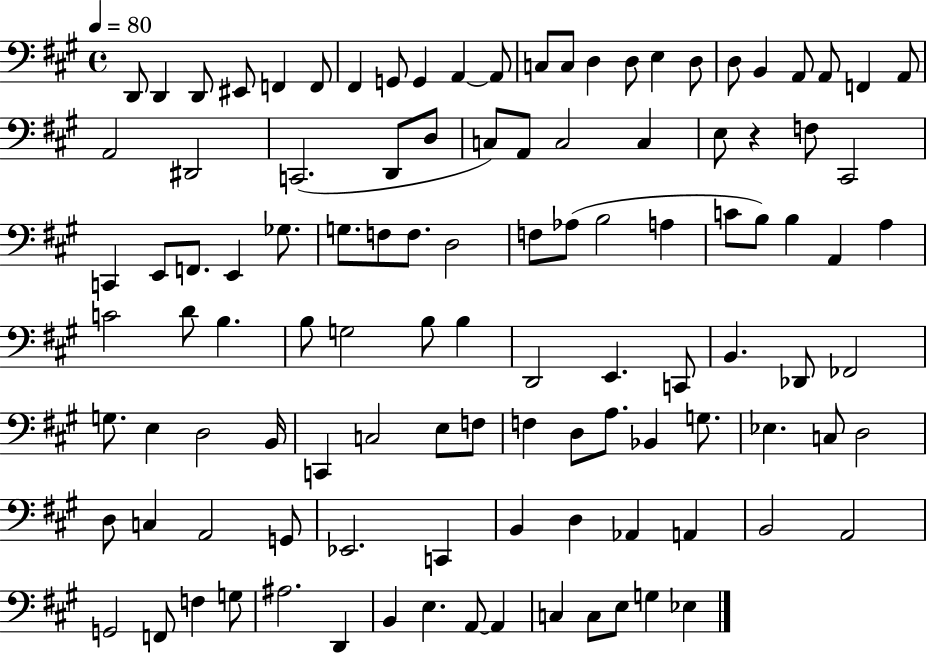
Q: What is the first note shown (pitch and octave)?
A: D2